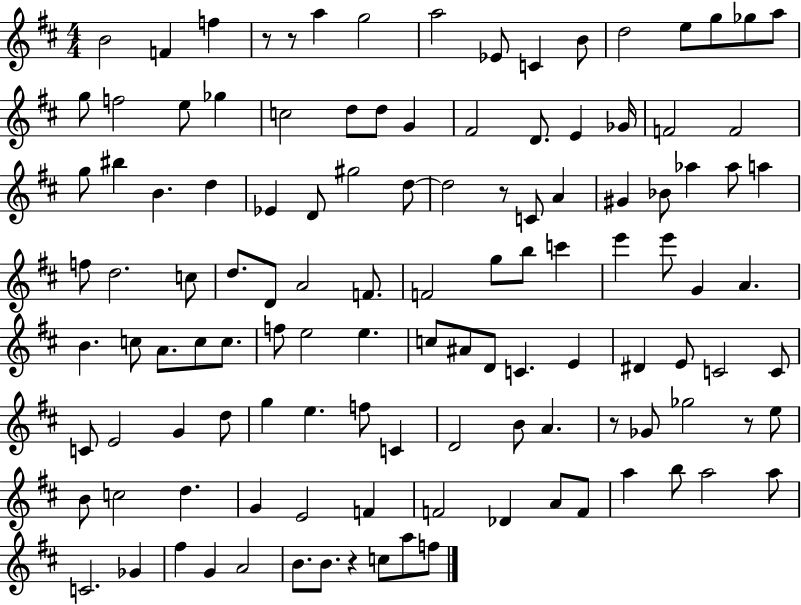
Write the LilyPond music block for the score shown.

{
  \clef treble
  \numericTimeSignature
  \time 4/4
  \key d \major
  b'2 f'4 f''4 | r8 r8 a''4 g''2 | a''2 ees'8 c'4 b'8 | d''2 e''8 g''8 ges''8 a''8 | \break g''8 f''2 e''8 ges''4 | c''2 d''8 d''8 g'4 | fis'2 d'8. e'4 ges'16 | f'2 f'2 | \break g''8 bis''4 b'4. d''4 | ees'4 d'8 gis''2 d''8~ | d''2 r8 c'8 a'4 | gis'4 bes'8 aes''4 aes''8 a''4 | \break f''8 d''2. c''8 | d''8. d'8 a'2 f'8. | f'2 g''8 b''8 c'''4 | e'''4 e'''8 g'4 a'4. | \break b'4. c''8 a'8. c''8 c''8. | f''8 e''2 e''4. | c''8 ais'8 d'8 c'4. e'4 | dis'4 e'8 c'2 c'8 | \break c'8 e'2 g'4 d''8 | g''4 e''4. f''8 c'4 | d'2 b'8 a'4. | r8 ges'8 ges''2 r8 e''8 | \break b'8 c''2 d''4. | g'4 e'2 f'4 | f'2 des'4 a'8 f'8 | a''4 b''8 a''2 a''8 | \break c'2. ges'4 | fis''4 g'4 a'2 | b'8. b'8. r4 c''8 a''8 f''8 | \bar "|."
}